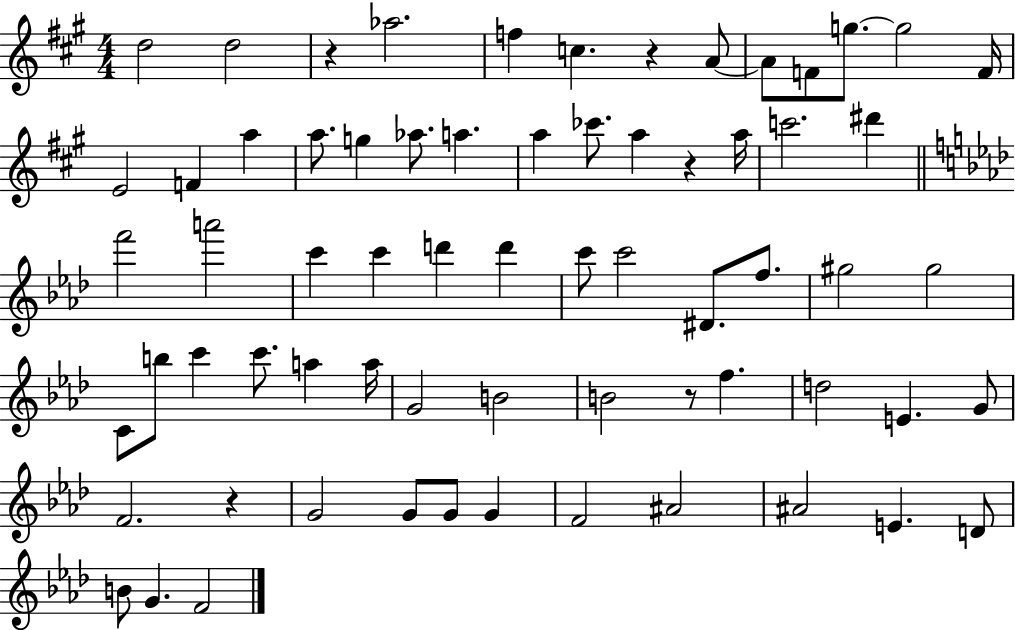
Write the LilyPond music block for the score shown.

{
  \clef treble
  \numericTimeSignature
  \time 4/4
  \key a \major
  d''2 d''2 | r4 aes''2. | f''4 c''4. r4 a'8~ | a'8 f'8 g''8.~ g''2 f'16 | \break e'2 f'4 a''4 | a''8. g''4 aes''8. a''4. | a''4 ces'''8. a''4 r4 a''16 | c'''2. dis'''4 | \break \bar "||" \break \key aes \major f'''2 a'''2 | c'''4 c'''4 d'''4 d'''4 | c'''8 c'''2 dis'8. f''8. | gis''2 gis''2 | \break c'8 b''8 c'''4 c'''8. a''4 a''16 | g'2 b'2 | b'2 r8 f''4. | d''2 e'4. g'8 | \break f'2. r4 | g'2 g'8 g'8 g'4 | f'2 ais'2 | ais'2 e'4. d'8 | \break b'8 g'4. f'2 | \bar "|."
}